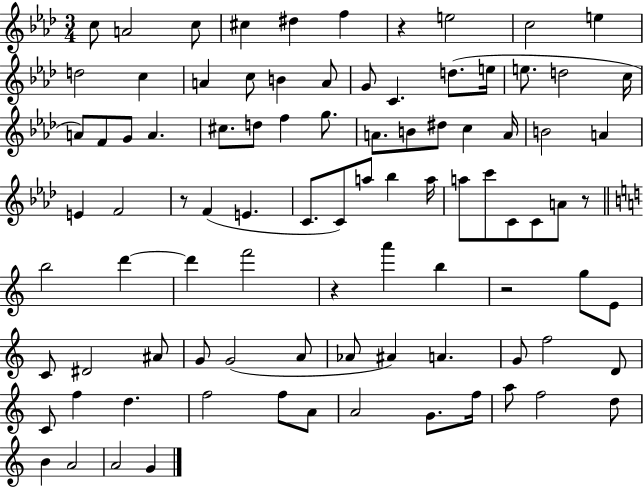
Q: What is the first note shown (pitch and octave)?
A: C5